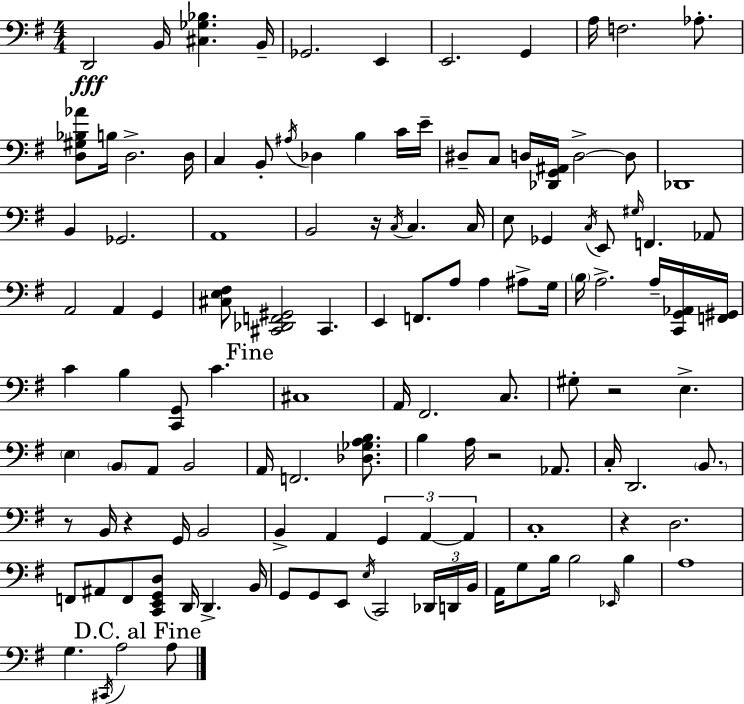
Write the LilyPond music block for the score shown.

{
  \clef bass
  \numericTimeSignature
  \time 4/4
  \key g \major
  d,2\fff b,16 <cis ges bes>4. b,16-- | ges,2. e,4 | e,2. g,4 | a16 f2. aes8.-. | \break <d gis bes aes'>8 b16 d2.-> d16 | c4 b,8-. \acciaccatura { ais16 } des4 b4 c'16 e'16-- | dis8-- c8 d16 <des, g, ais,>16 d2->~ d8 | des,1 | \break b,4 ges,2. | a,1 | b,2 r16 \acciaccatura { c16 } c4. c16 | e8 ges,4 \acciaccatura { c16 } e,8 \grace { gis16 } f,4. aes,8 | \break a,2 a,4 g,4 | <cis e fis>8 <cis, des, f, gis,>2 cis,4. | e,4 f,8. a8 a4 ais8-> g16 | \parenthesize b16 a2.-> a16-- <c, g, aes,>16 <f, gis,>16 | \break c'4 b4 <c, g,>8 c'4. | \once \override Score.RehearsalMark.break-visibility = #begin-of-line-invisible \once \override Score.RehearsalMark.self-alignment-X = #RIGHT \mark "Fine" cis1 | a,16 fis,2. c8. | gis8-. r2 e4.-> | \break \parenthesize e4 \parenthesize b,8 a,8 b,2 | a,16 f,2. <des ges a b>8. | b4 a16 r2 aes,8. | c16-. d,2. \parenthesize b,8. | \break r8 b,16 r4 g,16 b,2 | b,4-> a,4 \tuplet 3/2 { g,4 a,4~ a,4 } | c1-. | r4 d2. | \break f,8 ais,8 f,8 <c, e, g, d>8 d,16 d,4.-> b,16 | g,8 g,8 e,8 \acciaccatura { e16 } c,2 \tuplet 3/2 { des,16 d,16 b,16 } | a,16 g8 b16 b2 \grace { ees,16 } b4 | a1 | \break g4. \acciaccatura { cis,16 } a2 a8 | \once \override Score.RehearsalMark.break-visibility = #begin-of-line-invisible \once \override Score.RehearsalMark.self-alignment-X = #RIGHT \mark "D.C. al Fine" \bar "|."
}